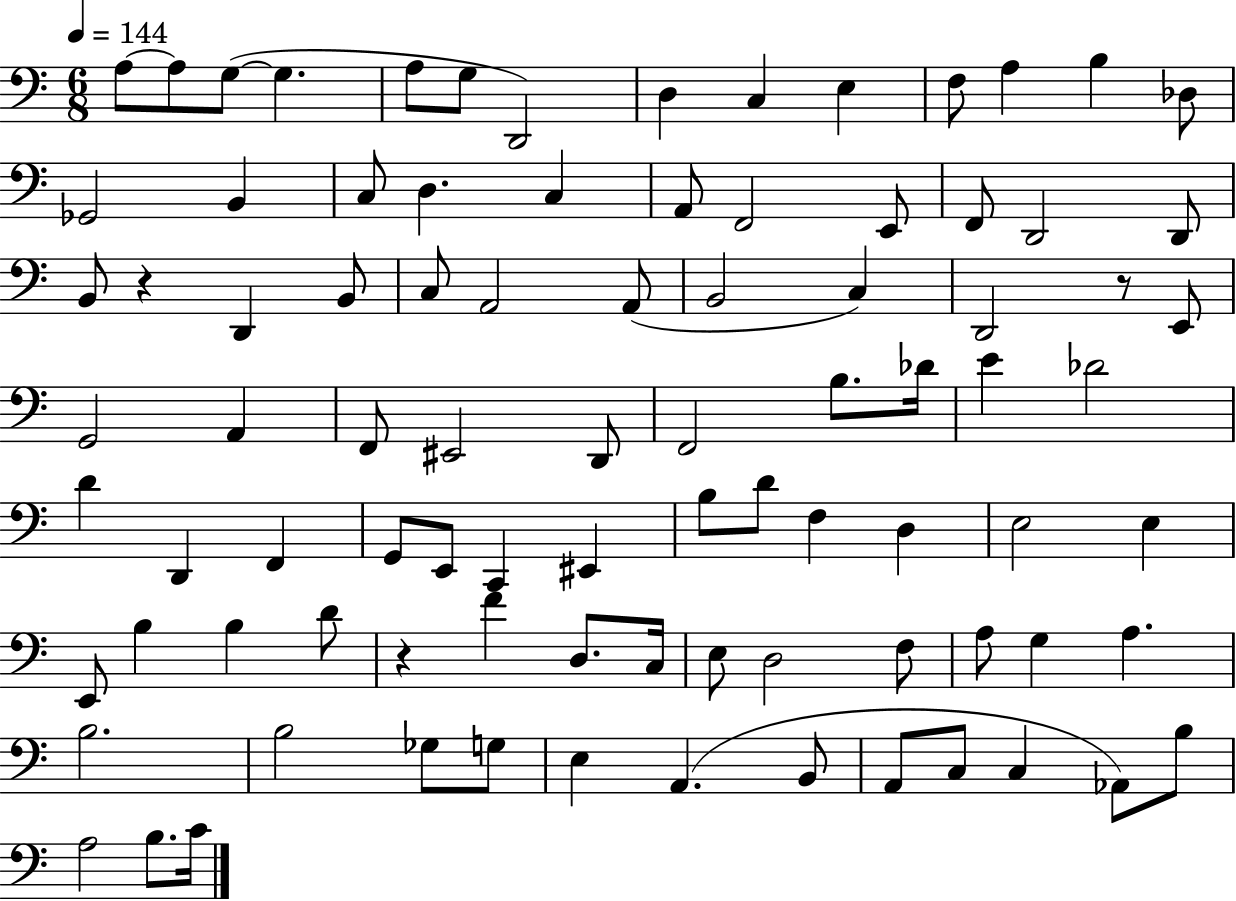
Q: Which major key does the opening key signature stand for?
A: C major